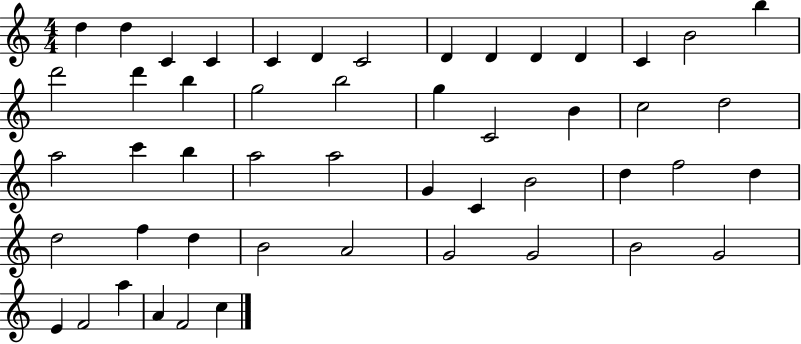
X:1
T:
M:4/4
L:1/8
K:C
d2 d2 C2 C2 | C2 D2 C4 | D2 D2 D2 D2 | C2 B4 b2 |
d'4 d'2 b2 | g4 b4 | g2 C4 B2 | c4 d4 |
a4 c'2 b2 | a4 a4 | G2 C2 B4 | d2 f4 d2 |
d4 f2 d2 | B4 A4 | G4 G4 | B4 G4 |
E2 F4 a2 | A2 F4 c2 |]